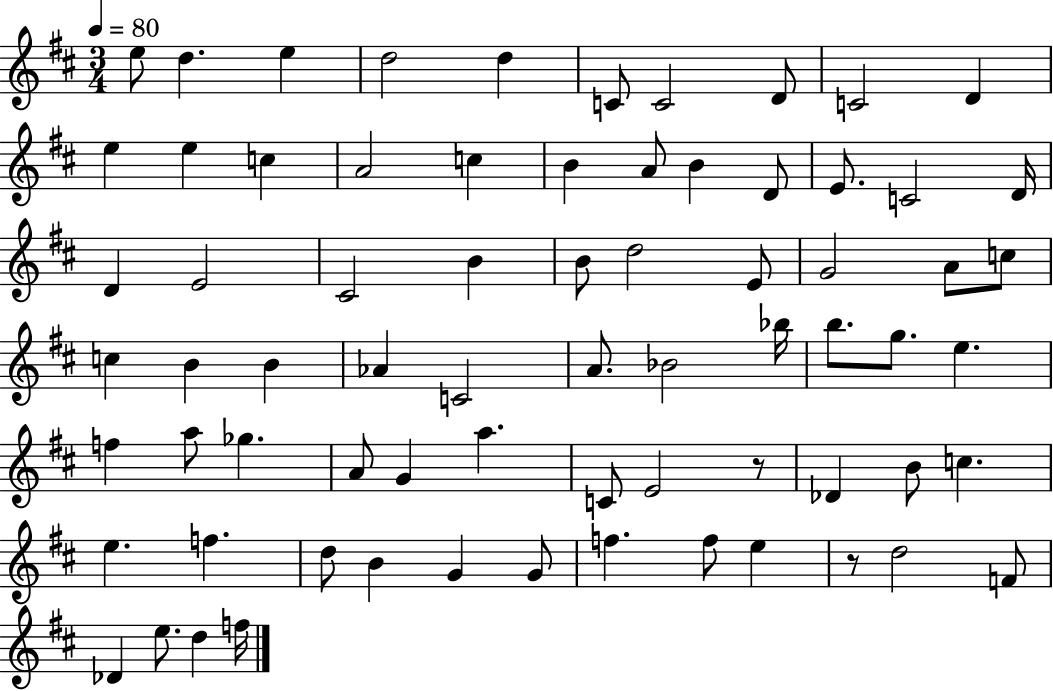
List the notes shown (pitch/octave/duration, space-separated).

E5/e D5/q. E5/q D5/h D5/q C4/e C4/h D4/e C4/h D4/q E5/q E5/q C5/q A4/h C5/q B4/q A4/e B4/q D4/e E4/e. C4/h D4/s D4/q E4/h C#4/h B4/q B4/e D5/h E4/e G4/h A4/e C5/e C5/q B4/q B4/q Ab4/q C4/h A4/e. Bb4/h Bb5/s B5/e. G5/e. E5/q. F5/q A5/e Gb5/q. A4/e G4/q A5/q. C4/e E4/h R/e Db4/q B4/e C5/q. E5/q. F5/q. D5/e B4/q G4/q G4/e F5/q. F5/e E5/q R/e D5/h F4/e Db4/q E5/e. D5/q F5/s